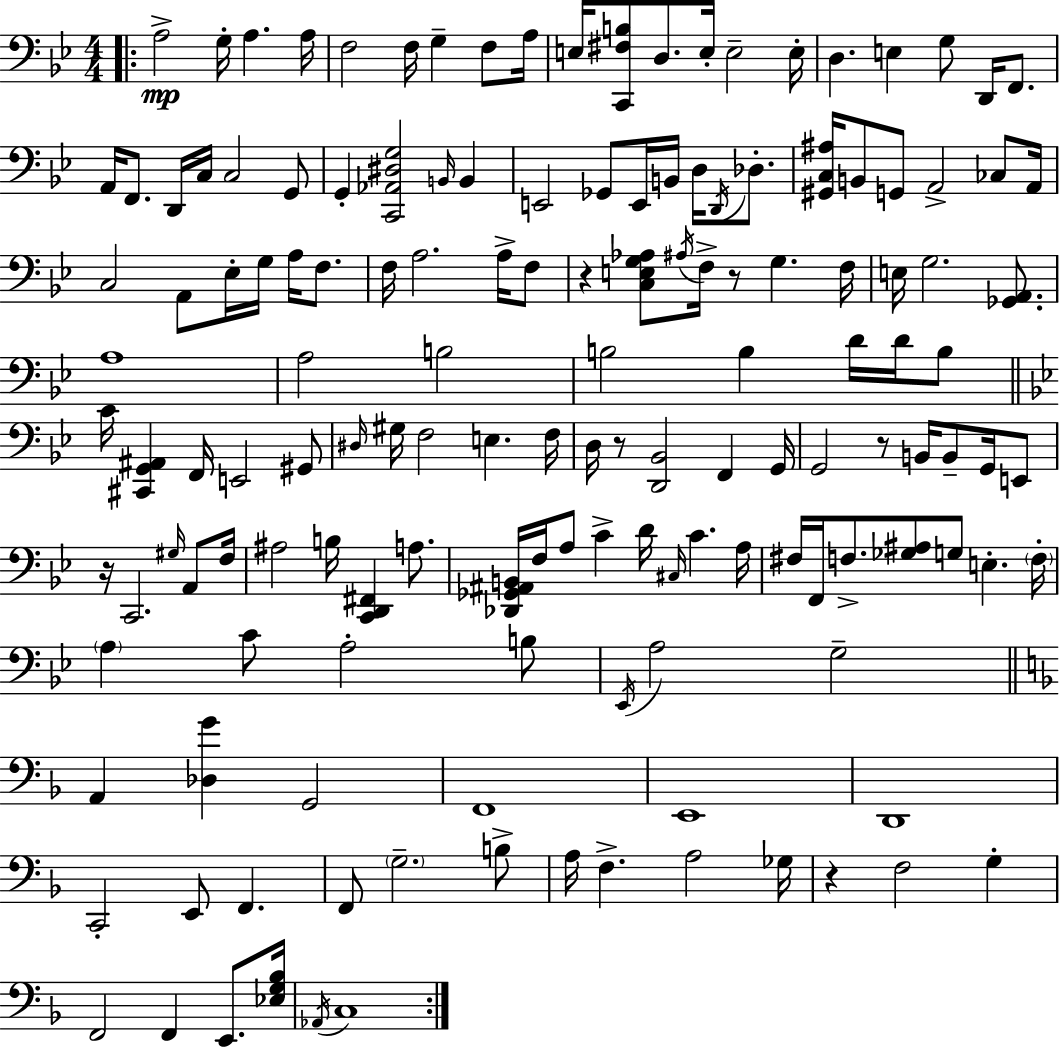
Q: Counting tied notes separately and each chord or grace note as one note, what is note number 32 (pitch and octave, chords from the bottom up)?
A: Gb2